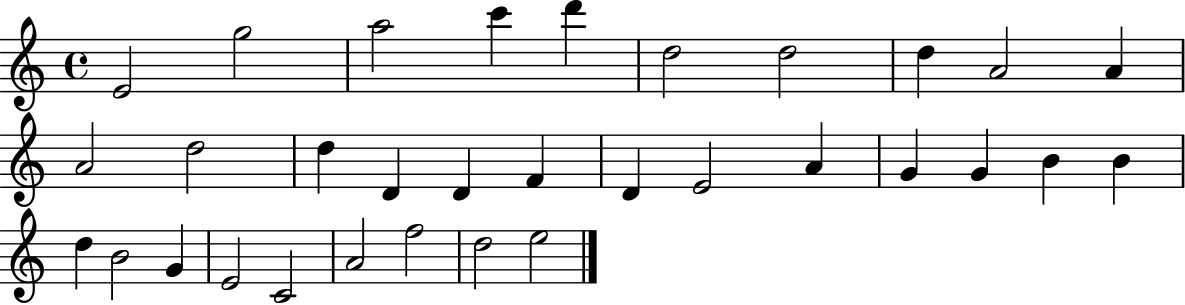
{
  \clef treble
  \time 4/4
  \defaultTimeSignature
  \key c \major
  e'2 g''2 | a''2 c'''4 d'''4 | d''2 d''2 | d''4 a'2 a'4 | \break a'2 d''2 | d''4 d'4 d'4 f'4 | d'4 e'2 a'4 | g'4 g'4 b'4 b'4 | \break d''4 b'2 g'4 | e'2 c'2 | a'2 f''2 | d''2 e''2 | \break \bar "|."
}